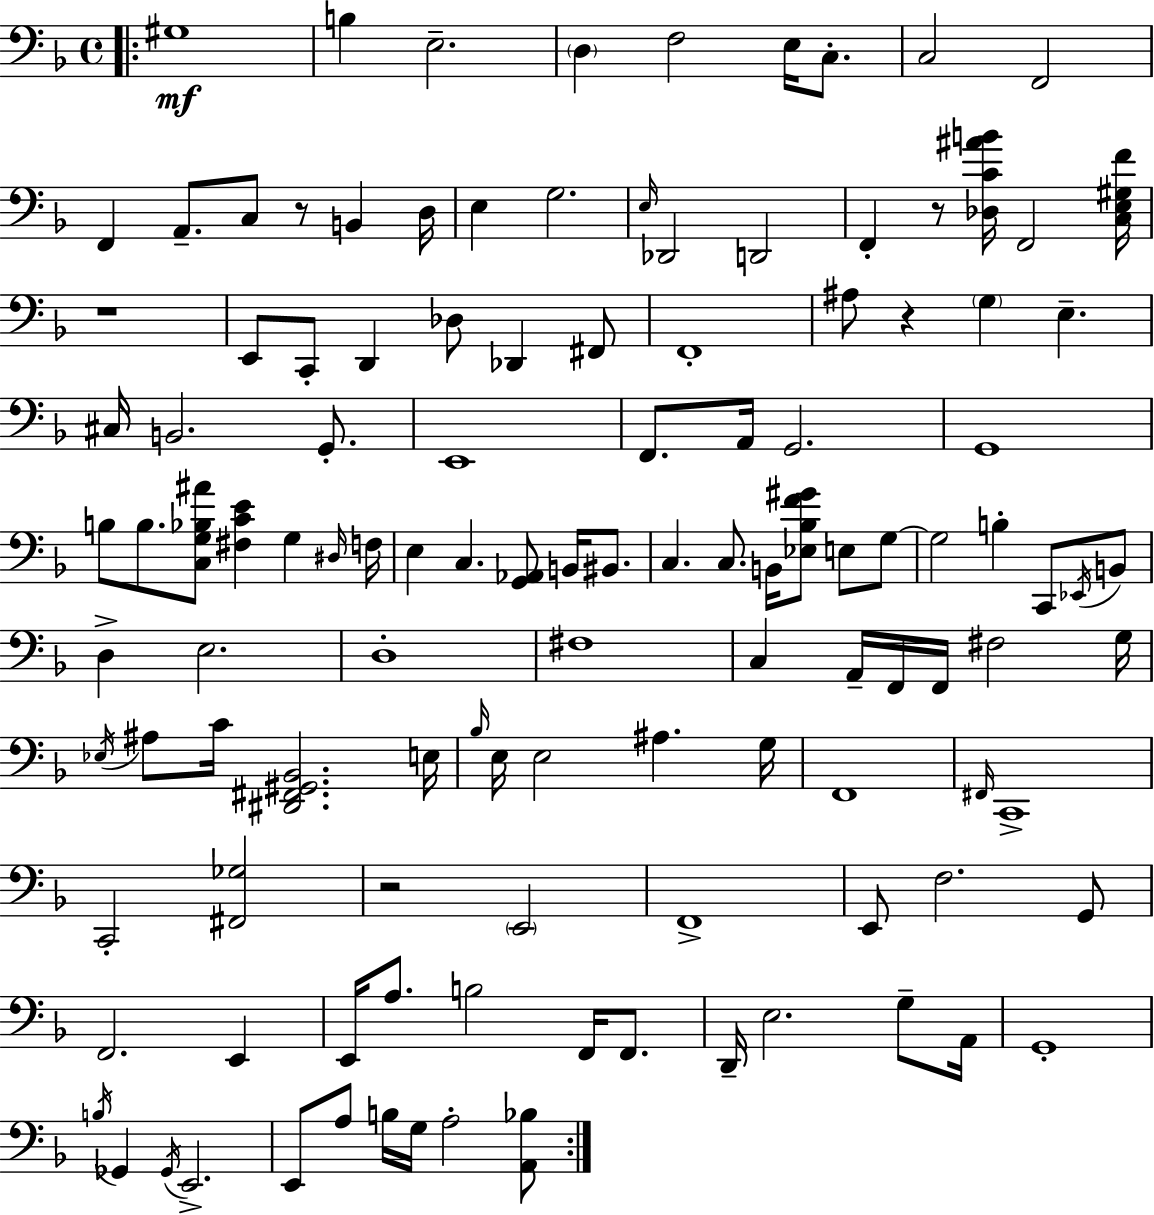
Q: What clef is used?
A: bass